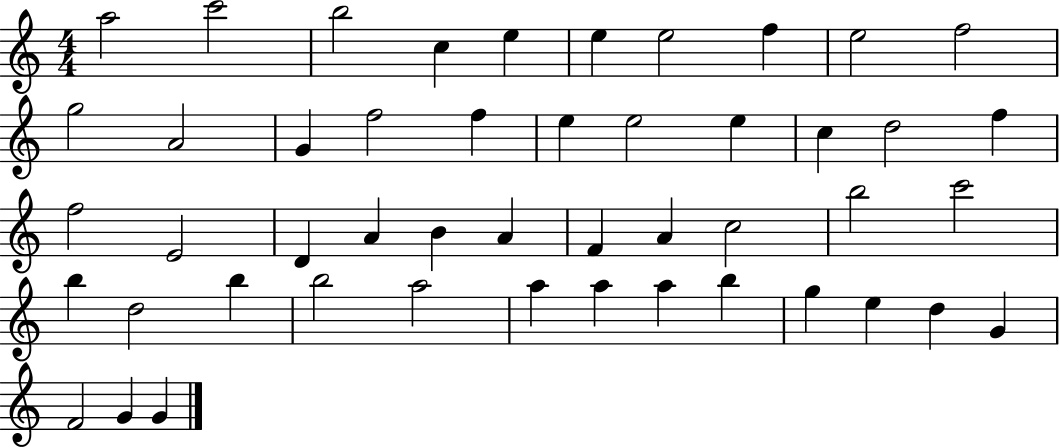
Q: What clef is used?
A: treble